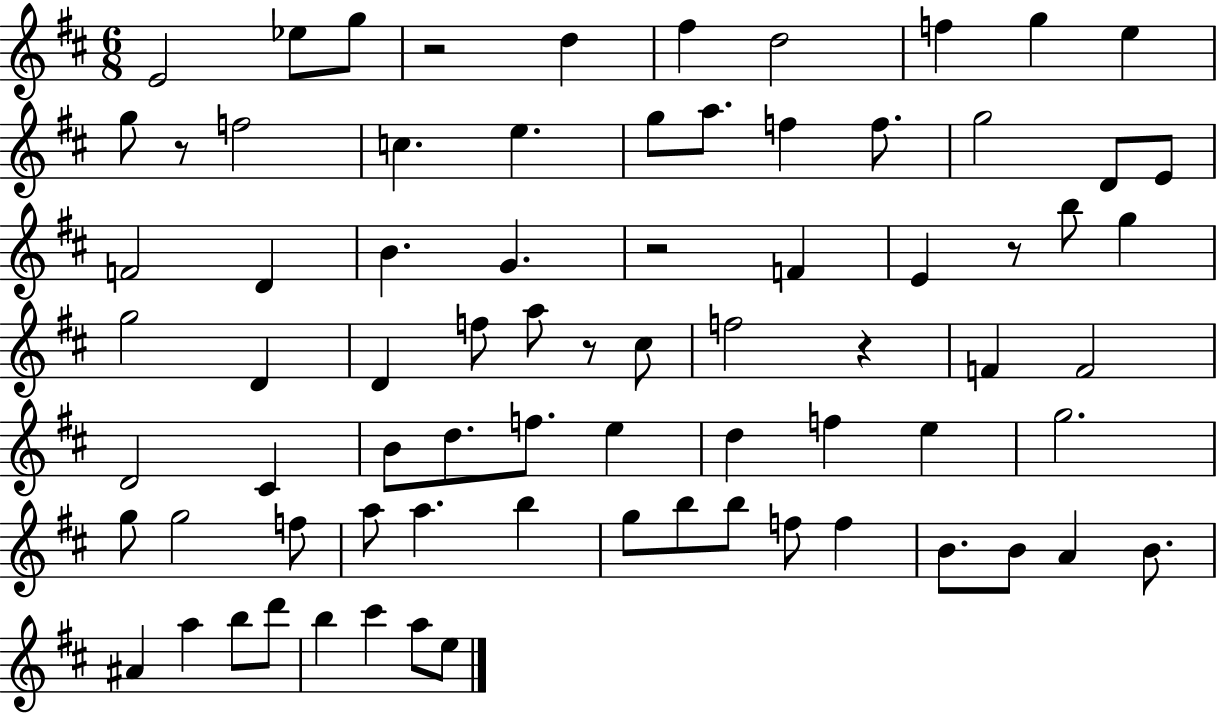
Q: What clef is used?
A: treble